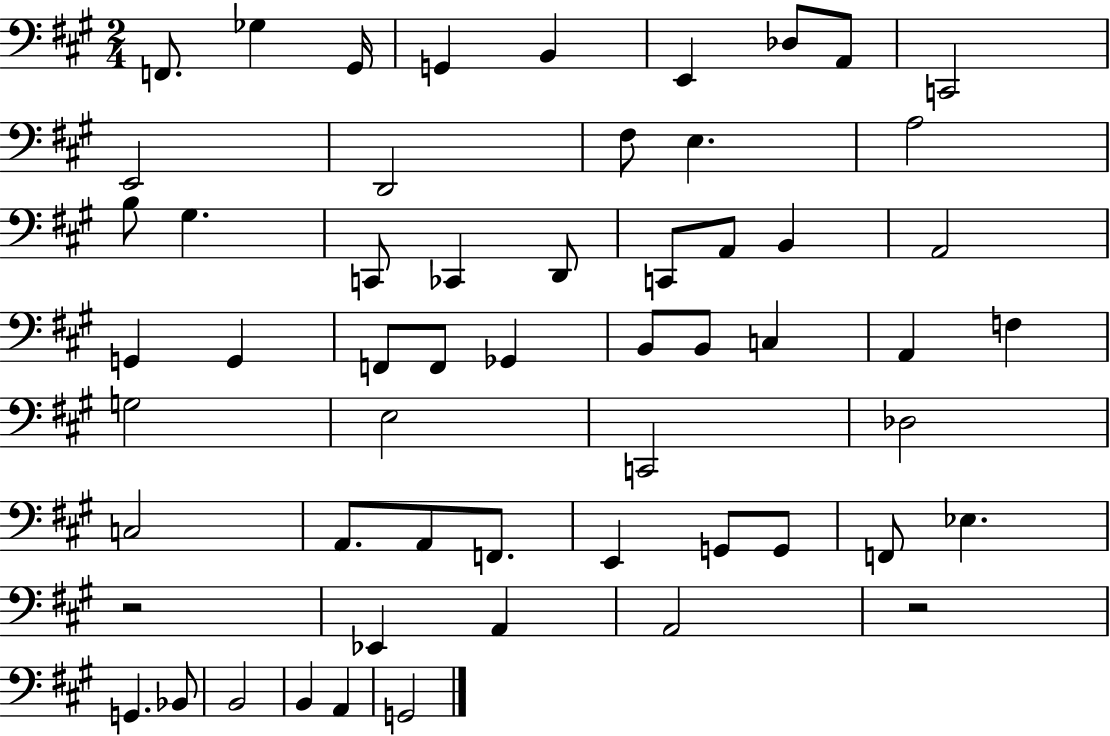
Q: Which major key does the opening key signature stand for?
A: A major